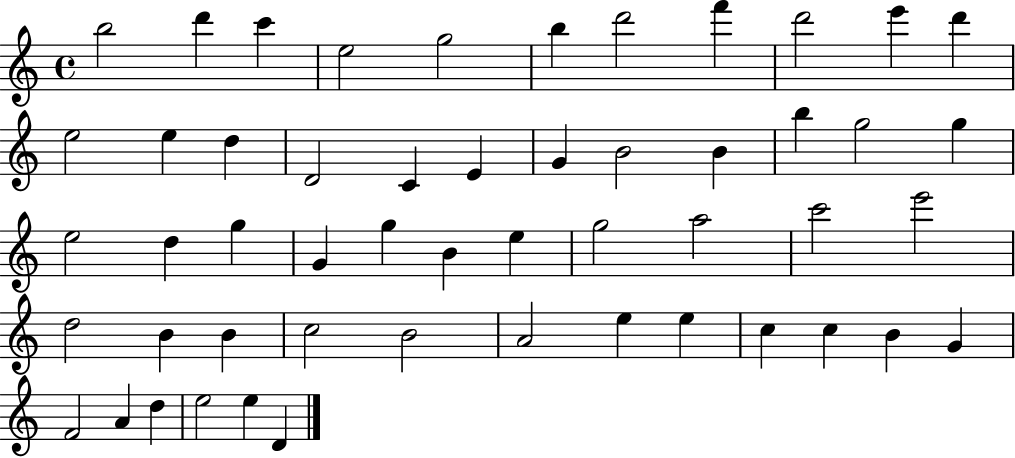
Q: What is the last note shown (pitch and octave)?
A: D4